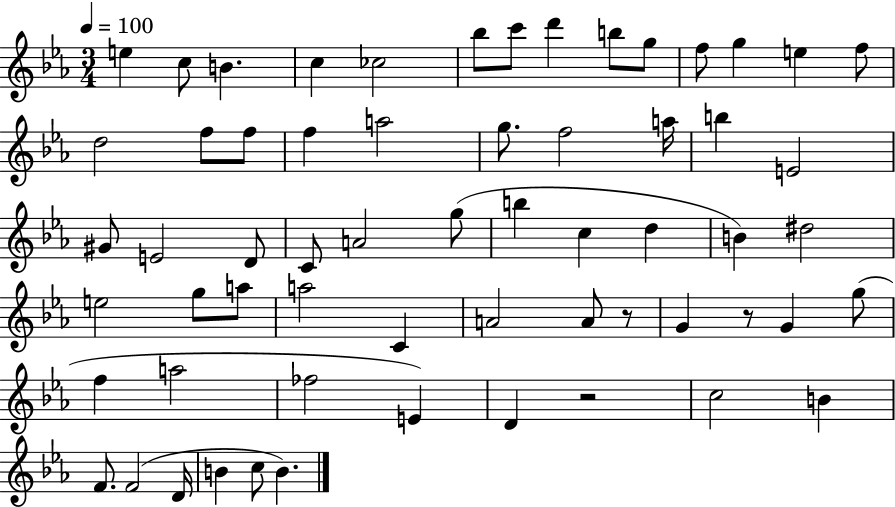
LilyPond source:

{
  \clef treble
  \numericTimeSignature
  \time 3/4
  \key ees \major
  \tempo 4 = 100
  e''4 c''8 b'4. | c''4 ces''2 | bes''8 c'''8 d'''4 b''8 g''8 | f''8 g''4 e''4 f''8 | \break d''2 f''8 f''8 | f''4 a''2 | g''8. f''2 a''16 | b''4 e'2 | \break gis'8 e'2 d'8 | c'8 a'2 g''8( | b''4 c''4 d''4 | b'4) dis''2 | \break e''2 g''8 a''8 | a''2 c'4 | a'2 a'8 r8 | g'4 r8 g'4 g''8( | \break f''4 a''2 | fes''2 e'4) | d'4 r2 | c''2 b'4 | \break f'8. f'2( d'16 | b'4 c''8 b'4.) | \bar "|."
}